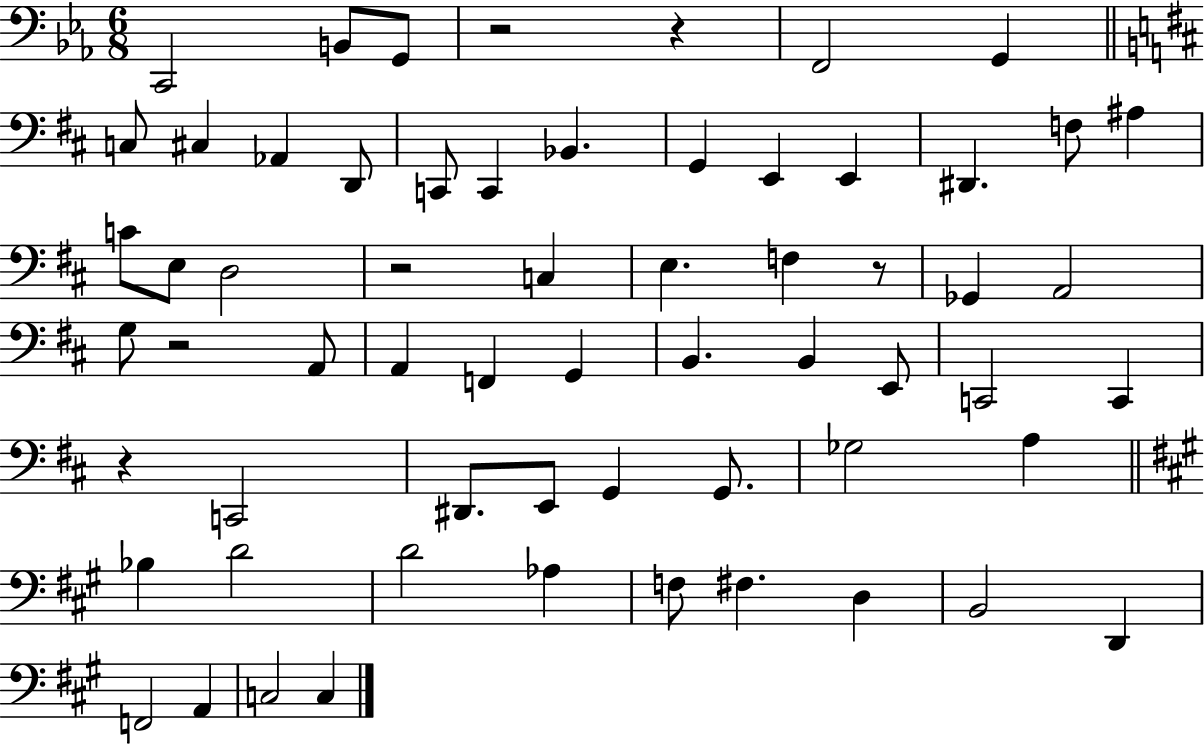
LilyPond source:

{
  \clef bass
  \numericTimeSignature
  \time 6/8
  \key ees \major
  c,2 b,8 g,8 | r2 r4 | f,2 g,4 | \bar "||" \break \key d \major c8 cis4 aes,4 d,8 | c,8 c,4 bes,4. | g,4 e,4 e,4 | dis,4. f8 ais4 | \break c'8 e8 d2 | r2 c4 | e4. f4 r8 | ges,4 a,2 | \break g8 r2 a,8 | a,4 f,4 g,4 | b,4. b,4 e,8 | c,2 c,4 | \break r4 c,2 | dis,8. e,8 g,4 g,8. | ges2 a4 | \bar "||" \break \key a \major bes4 d'2 | d'2 aes4 | f8 fis4. d4 | b,2 d,4 | \break f,2 a,4 | c2 c4 | \bar "|."
}